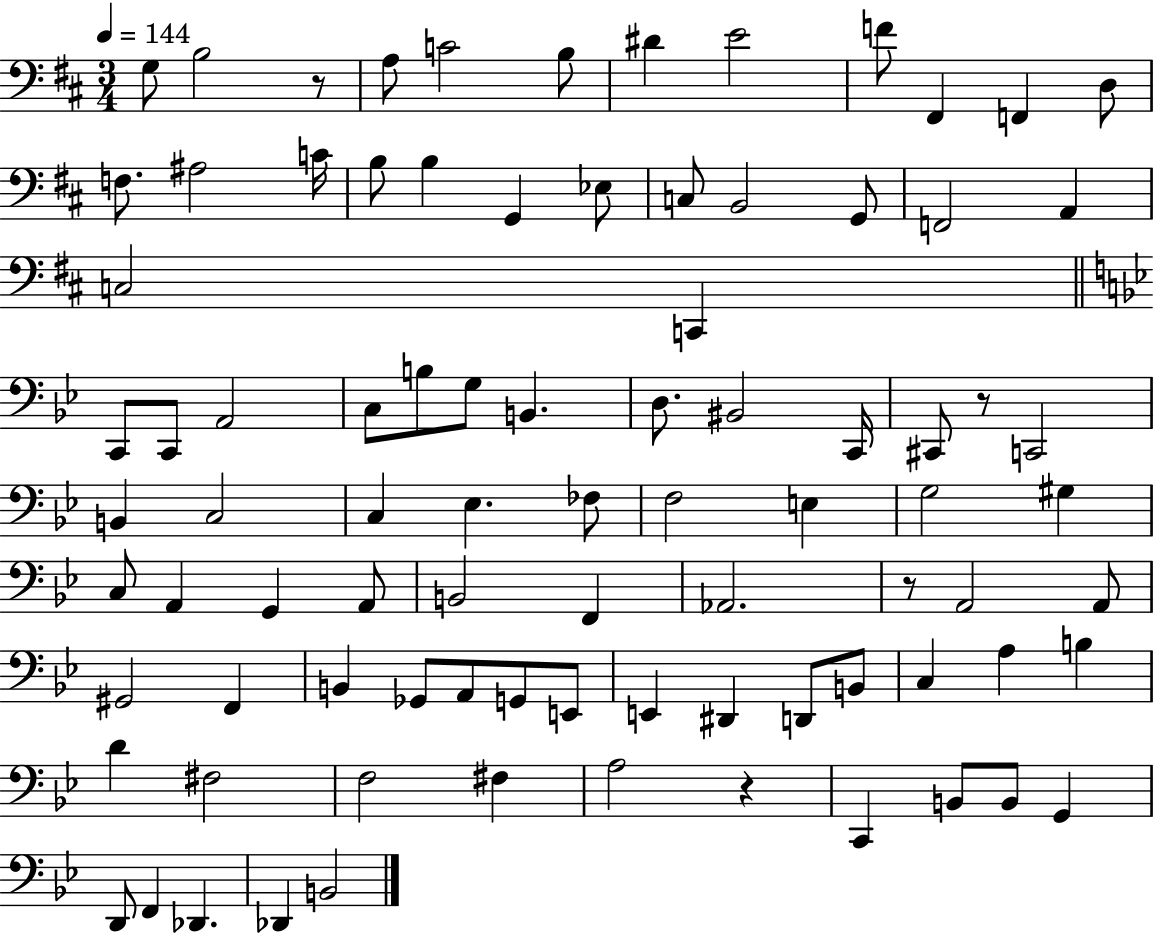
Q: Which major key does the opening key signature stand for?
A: D major